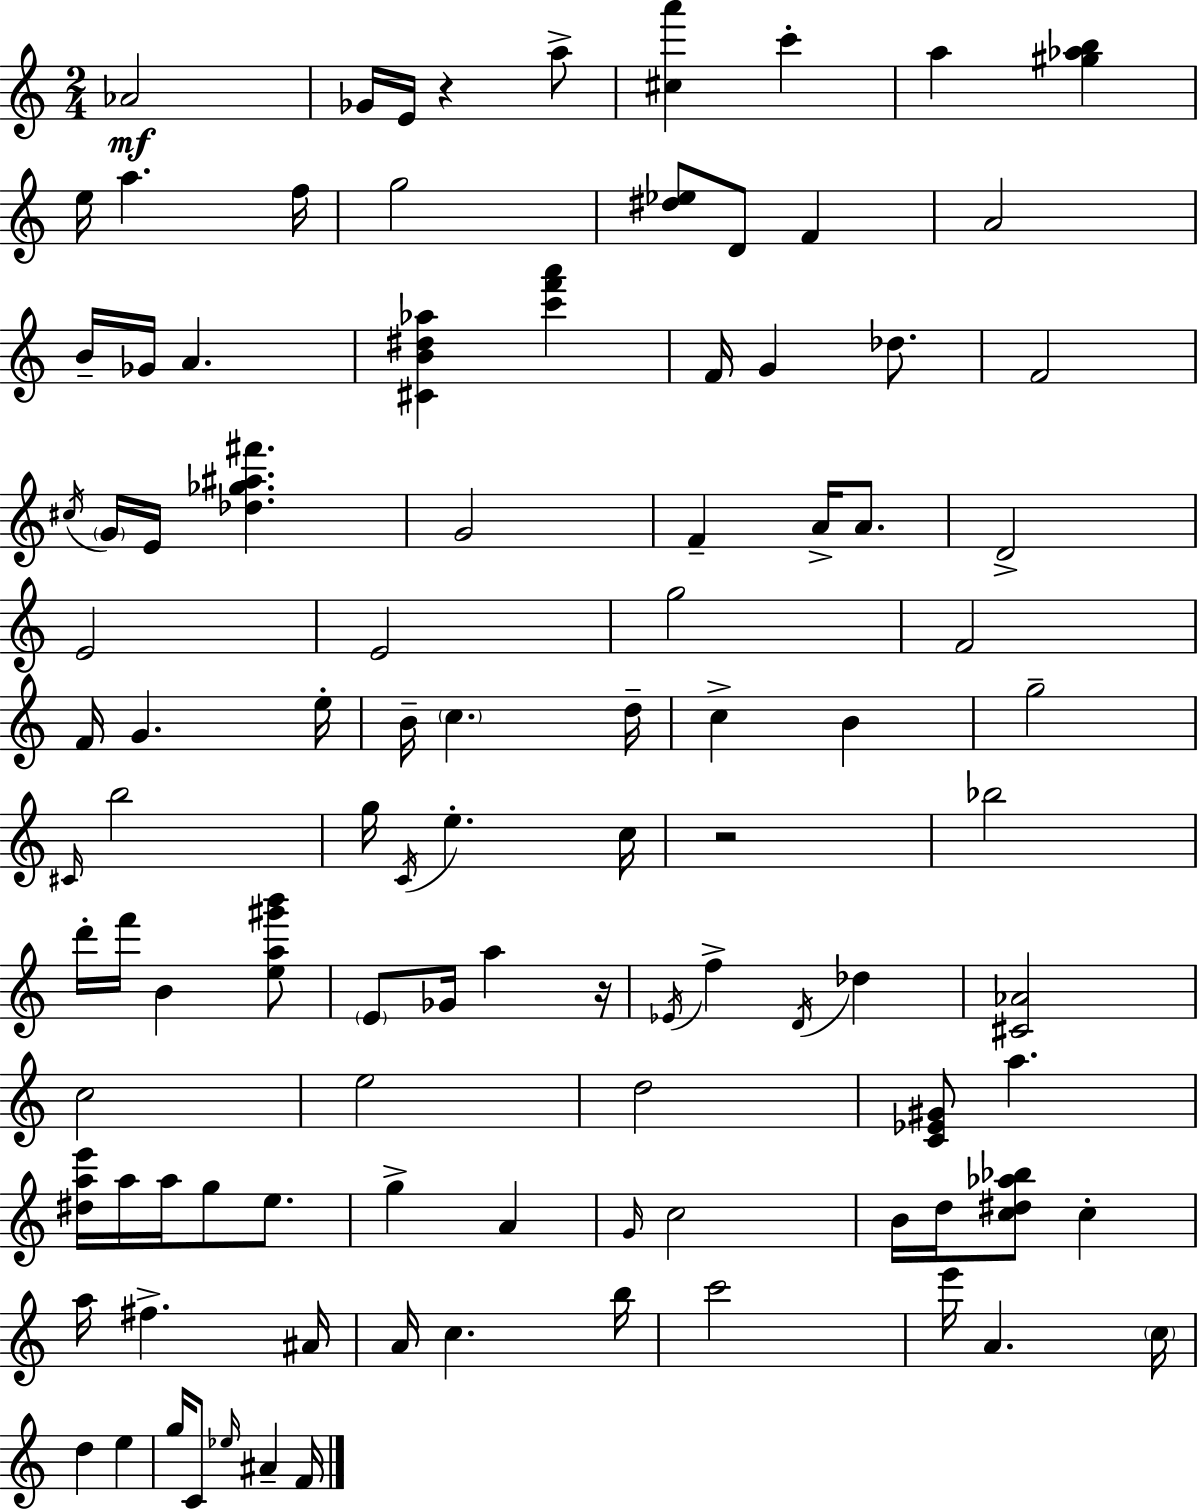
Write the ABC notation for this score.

X:1
T:
M:2/4
L:1/8
K:Am
!mf!_A4 | _G/2 E/2 z2 !accent!a | [^ca']2 .=c'2 | a2 [^g_ab]2 |
e/2 a3 f/2 | g4 | [^d_e] =D F2 | A4 |
!tenuto!B/2 _G/2 A3 | [^CB^d_a]2 [=c'f'=a']2 | F/2 G2 _d3/2 | F4 |
{/^c/2} G/2 E/2 [_d_g^a^f']3 | G4 | !tenuto!F2 !accent!A/2 A3/2 | !accent!D4 |
E4 | E4 | g4 | F4 |
F/2 G3 .e/2 | !tenuto!B/2 c3 !tenuto!d/2 | !accent!c2 B2 | !tenuto!g4 |
{^C/2} b4 | g/2 {/C/2} .e3 c/2 | z4 | _b4 |
.d'/2 f'/2 B2 [ea^g'b'] | E _G/2 a2 z/2 | {/_E/2} !accent!f2 {/D/2} _d2 | [^C_A]4 |
c4 | e4 | d4 | [C_E^G] a3 |
[^dae']/2 a/2 a/2 g e3/2 | !accent!g2 A2 | {G/2} c4 | B/2 d/2 [c^d_a_b] .c2 |
a/2 !accent!^f3 ^A/2 | A/2 c3 b/2 | c'4 | e'/2 A3 c/2 |
d2 e2 | g/2 C {_e/2} !tenuto!^A2 F/2 |]